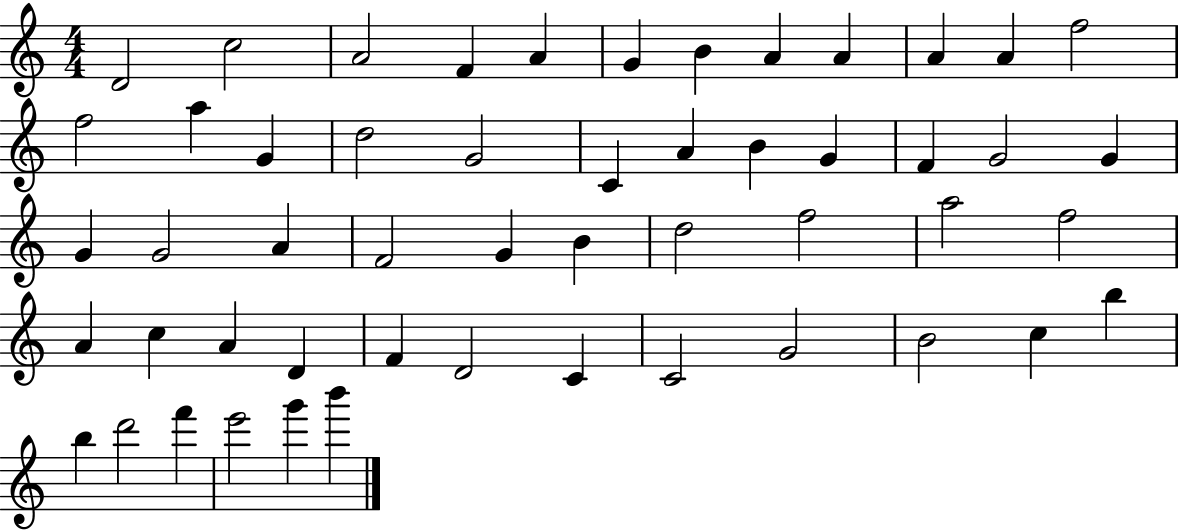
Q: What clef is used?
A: treble